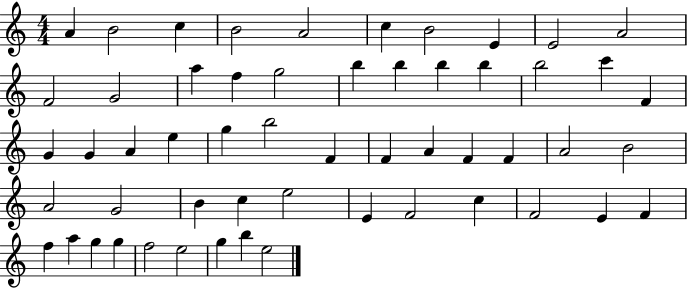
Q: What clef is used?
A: treble